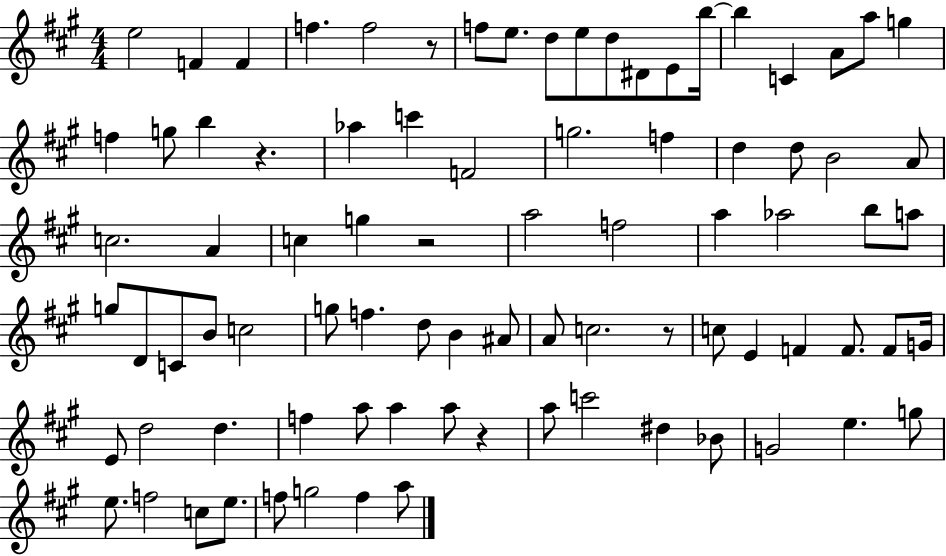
E5/h F4/q F4/q F5/q. F5/h R/e F5/e E5/e. D5/e E5/e D5/e D#4/e E4/e B5/s B5/q C4/q A4/e A5/e G5/q F5/q G5/e B5/q R/q. Ab5/q C6/q F4/h G5/h. F5/q D5/q D5/e B4/h A4/e C5/h. A4/q C5/q G5/q R/h A5/h F5/h A5/q Ab5/h B5/e A5/e G5/e D4/e C4/e B4/e C5/h G5/e F5/q. D5/e B4/q A#4/e A4/e C5/h. R/e C5/e E4/q F4/q F4/e. F4/e G4/s E4/e D5/h D5/q. F5/q A5/e A5/q A5/e R/q A5/e C6/h D#5/q Bb4/e G4/h E5/q. G5/e E5/e. F5/h C5/e E5/e. F5/e G5/h F5/q A5/e